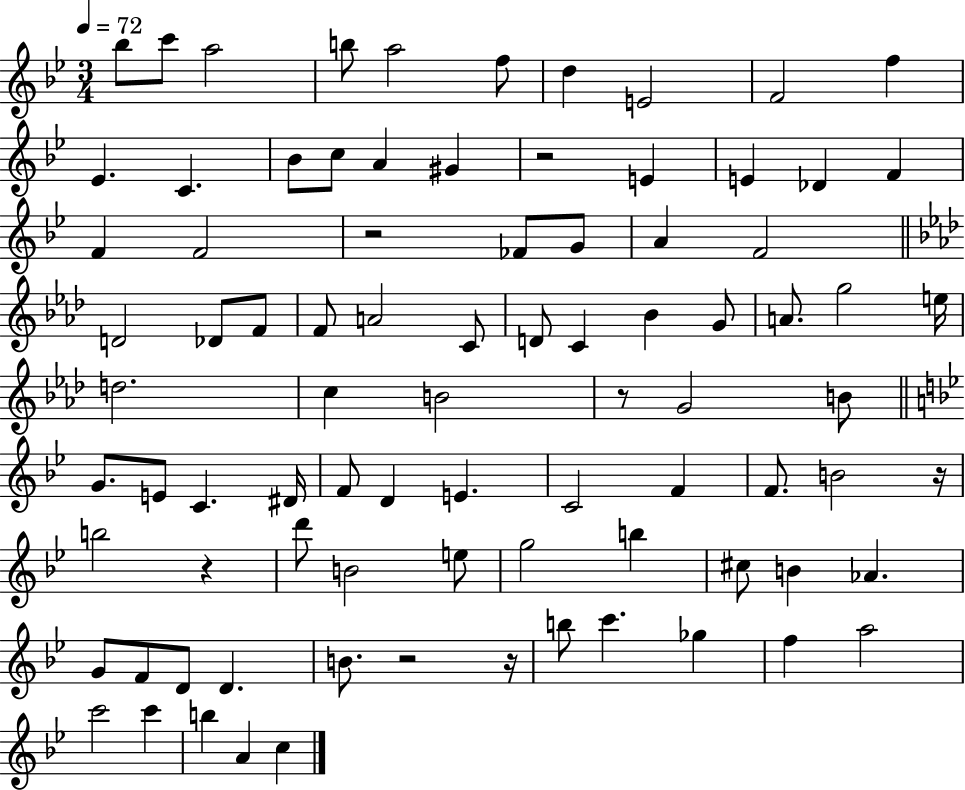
{
  \clef treble
  \numericTimeSignature
  \time 3/4
  \key bes \major
  \tempo 4 = 72
  bes''8 c'''8 a''2 | b''8 a''2 f''8 | d''4 e'2 | f'2 f''4 | \break ees'4. c'4. | bes'8 c''8 a'4 gis'4 | r2 e'4 | e'4 des'4 f'4 | \break f'4 f'2 | r2 fes'8 g'8 | a'4 f'2 | \bar "||" \break \key f \minor d'2 des'8 f'8 | f'8 a'2 c'8 | d'8 c'4 bes'4 g'8 | a'8. g''2 e''16 | \break d''2. | c''4 b'2 | r8 g'2 b'8 | \bar "||" \break \key g \minor g'8. e'8 c'4. dis'16 | f'8 d'4 e'4. | c'2 f'4 | f'8. b'2 r16 | \break b''2 r4 | d'''8 b'2 e''8 | g''2 b''4 | cis''8 b'4 aes'4. | \break g'8 f'8 d'8 d'4. | b'8. r2 r16 | b''8 c'''4. ges''4 | f''4 a''2 | \break c'''2 c'''4 | b''4 a'4 c''4 | \bar "|."
}